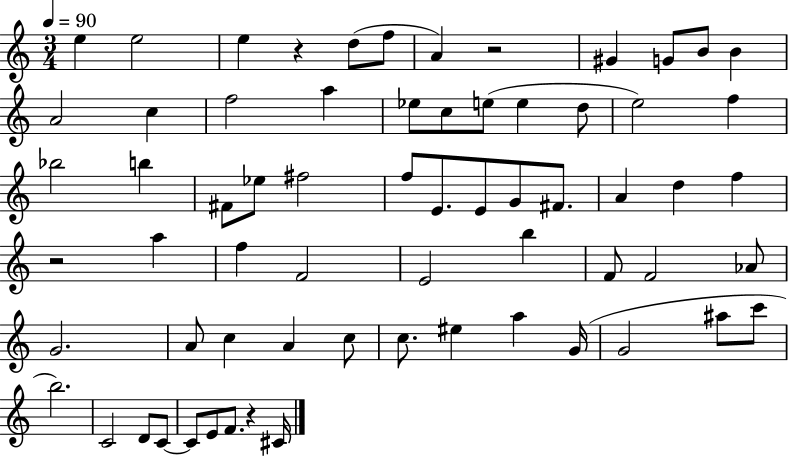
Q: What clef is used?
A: treble